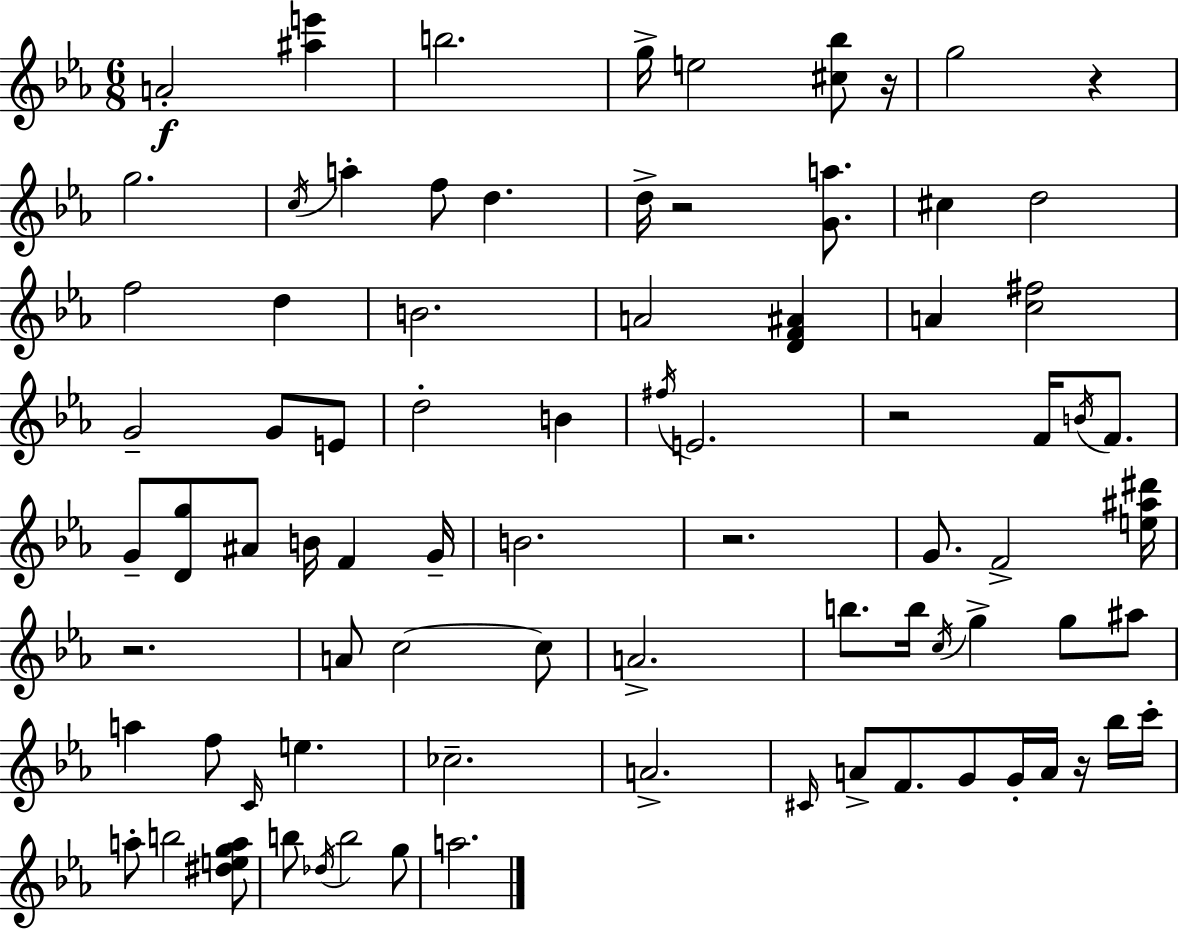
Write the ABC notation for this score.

X:1
T:
M:6/8
L:1/8
K:Cm
!f!.=A4 [^a=e']2 | =b6 | !accent!g/2 =e4 [^cb] z/2 | g4 z2 |
g6 | {/c/2} .=a2 f d3 | !accent!d/2 z4 [G=a]3/2 | ^c2 d4 |
f4 d2 | =B6 | =A4 [DF^A]2 | =A2 [c^f]4 |
!tenuto!G4 G =E | .d4 =B2 | {/^f/2} =E6 | z4 F/2 {/=B/2} F3/2 |
!tenuto!G [Dg] ^A =B/2 F2 !tenuto!G/2 | =B6 | z6 | G3/2 !accent!F4 [=e^a^d']/2 |
z6 | =A c4- c | !accent!=A6 | =b3/2 =b/2 {/c/2} !accent!g2 g ^a |
=a2 f {C/2} =e3 | !tenuto!_c6 | !accent!=A6 | {^C/2} !accent!=A F3/2 G .G/2 =A/2 z/2 b/2 .=c'/2 |
.=a =b4 [^d=eg=a] | =b {/_d/2} =b4 g | =a6 |]